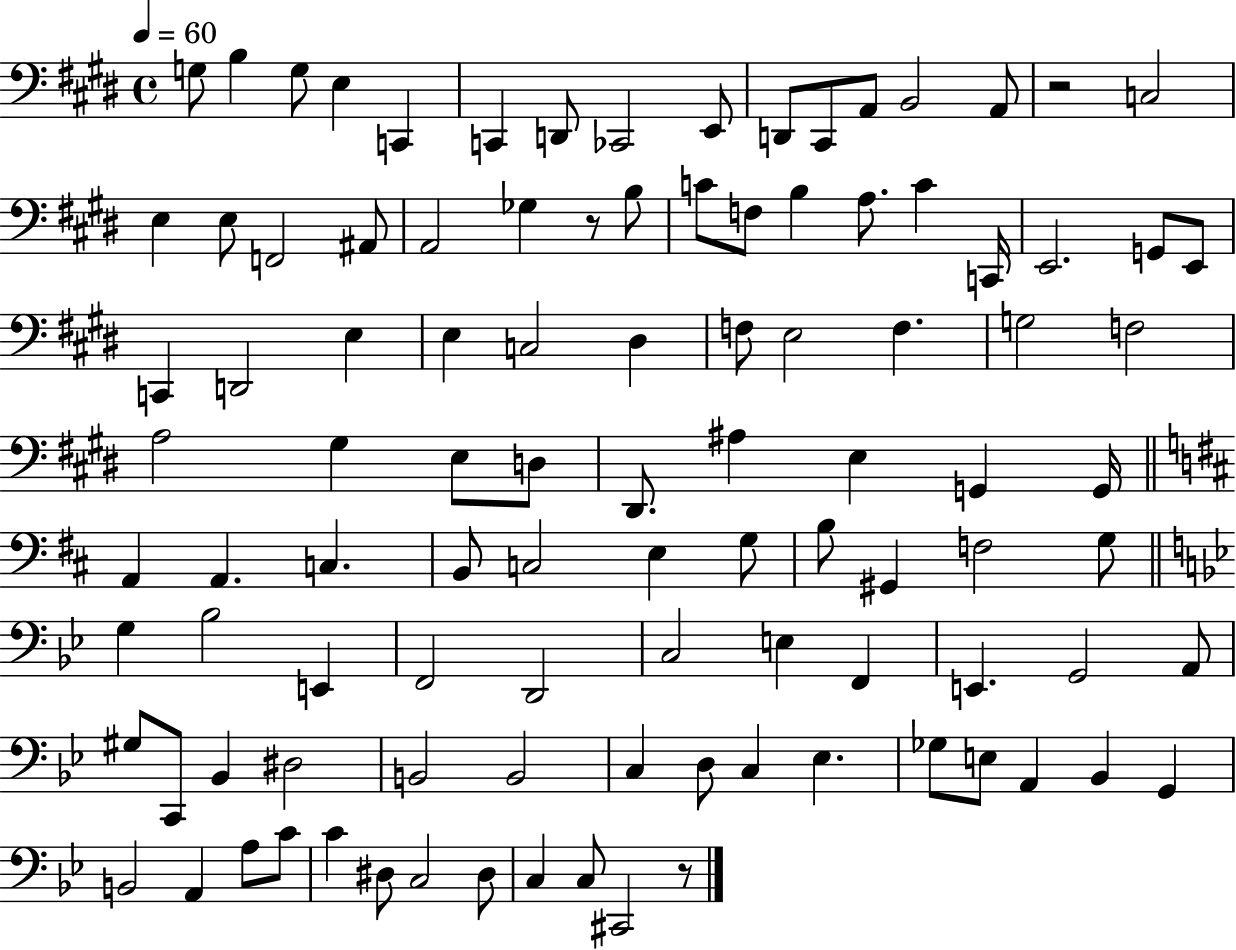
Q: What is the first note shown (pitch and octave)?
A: G3